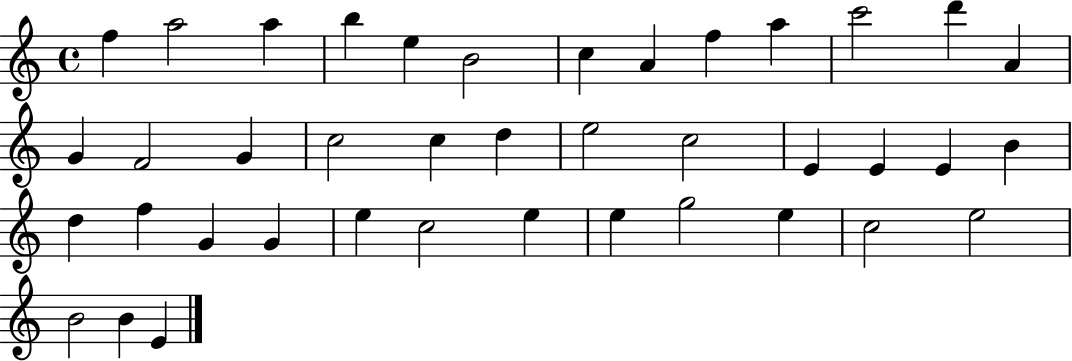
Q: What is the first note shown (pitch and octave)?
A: F5